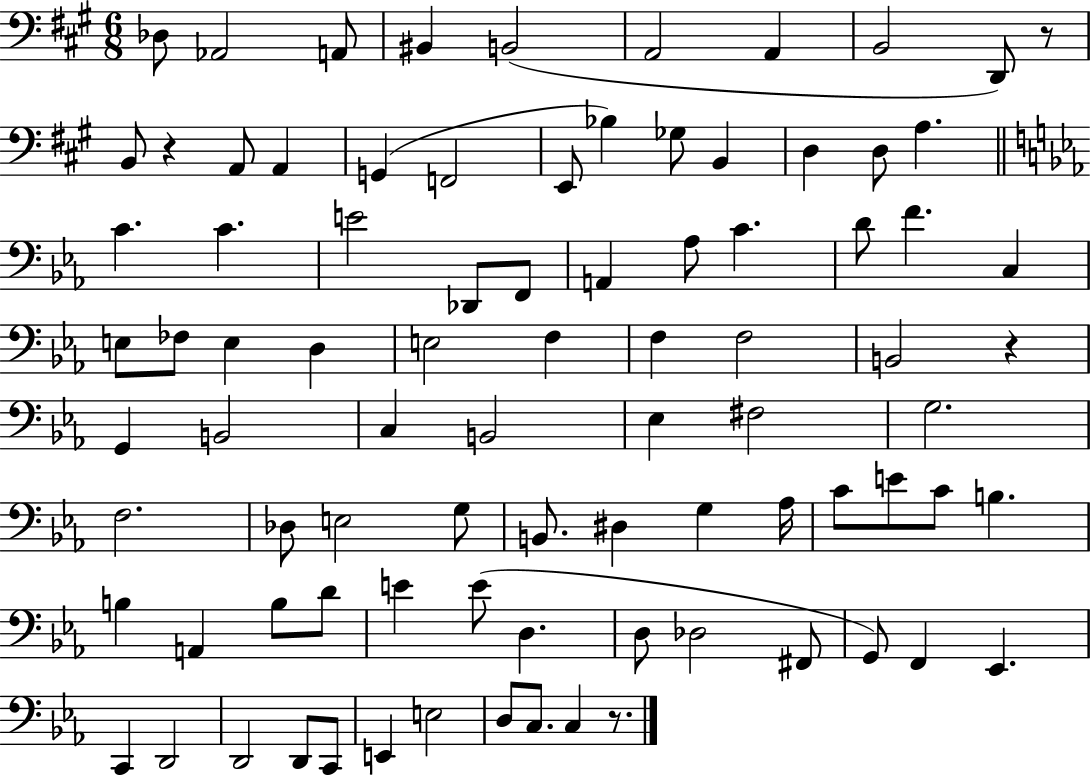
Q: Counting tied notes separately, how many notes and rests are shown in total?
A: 87